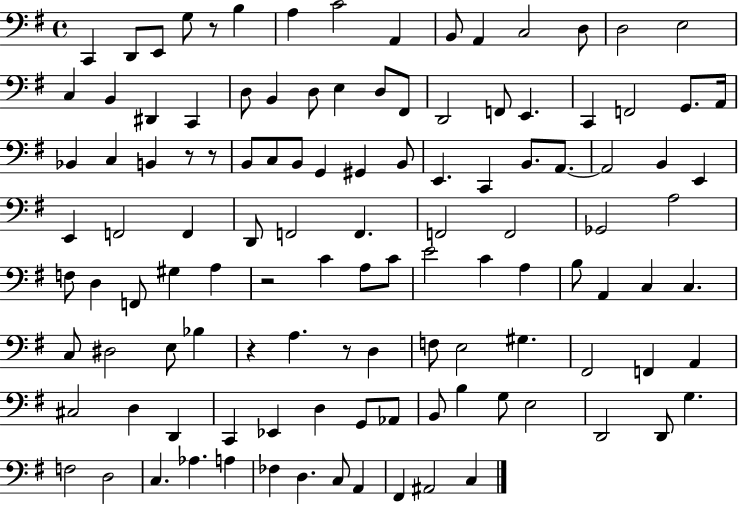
C2/q D2/e E2/e G3/e R/e B3/q A3/q C4/h A2/q B2/e A2/q C3/h D3/e D3/h E3/h C3/q B2/q D#2/q C2/q D3/e B2/q D3/e E3/q D3/e F#2/e D2/h F2/e E2/q. C2/q F2/h G2/e. A2/s Bb2/q C3/q B2/q R/e R/e B2/e C3/e B2/e G2/q G#2/q B2/e E2/q. C2/q B2/e. A2/e. A2/h B2/q E2/q E2/q F2/h F2/q D2/e F2/h F2/q. F2/h F2/h Gb2/h A3/h F3/e D3/q F2/e G#3/q A3/q R/h C4/q A3/e C4/e E4/h C4/q A3/q B3/e A2/q C3/q C3/q. C3/e D#3/h E3/e Bb3/q R/q A3/q. R/e D3/q F3/e E3/h G#3/q. F#2/h F2/q A2/q C#3/h D3/q D2/q C2/q Eb2/q D3/q G2/e Ab2/e B2/e B3/q G3/e E3/h D2/h D2/e G3/q. F3/h D3/h C3/q. Ab3/q. A3/q Fb3/q D3/q. C3/e A2/q F#2/q A#2/h C3/q